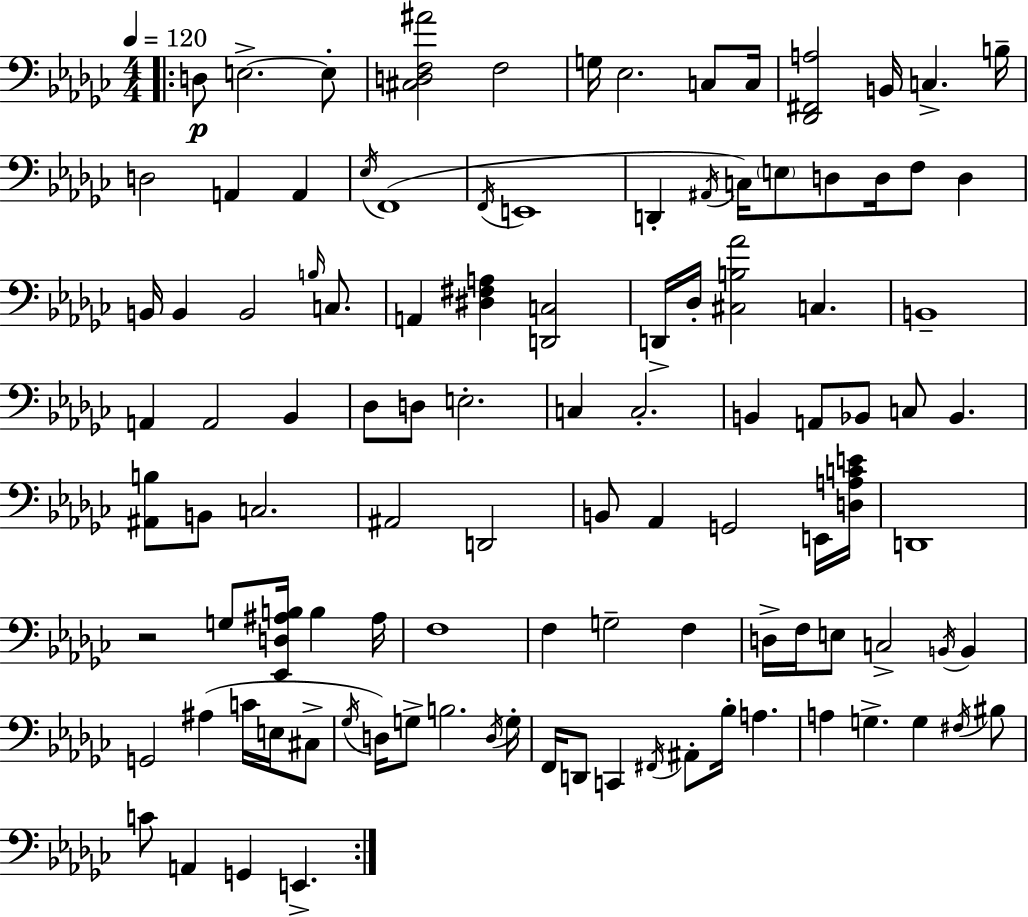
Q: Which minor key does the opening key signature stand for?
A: Eb minor